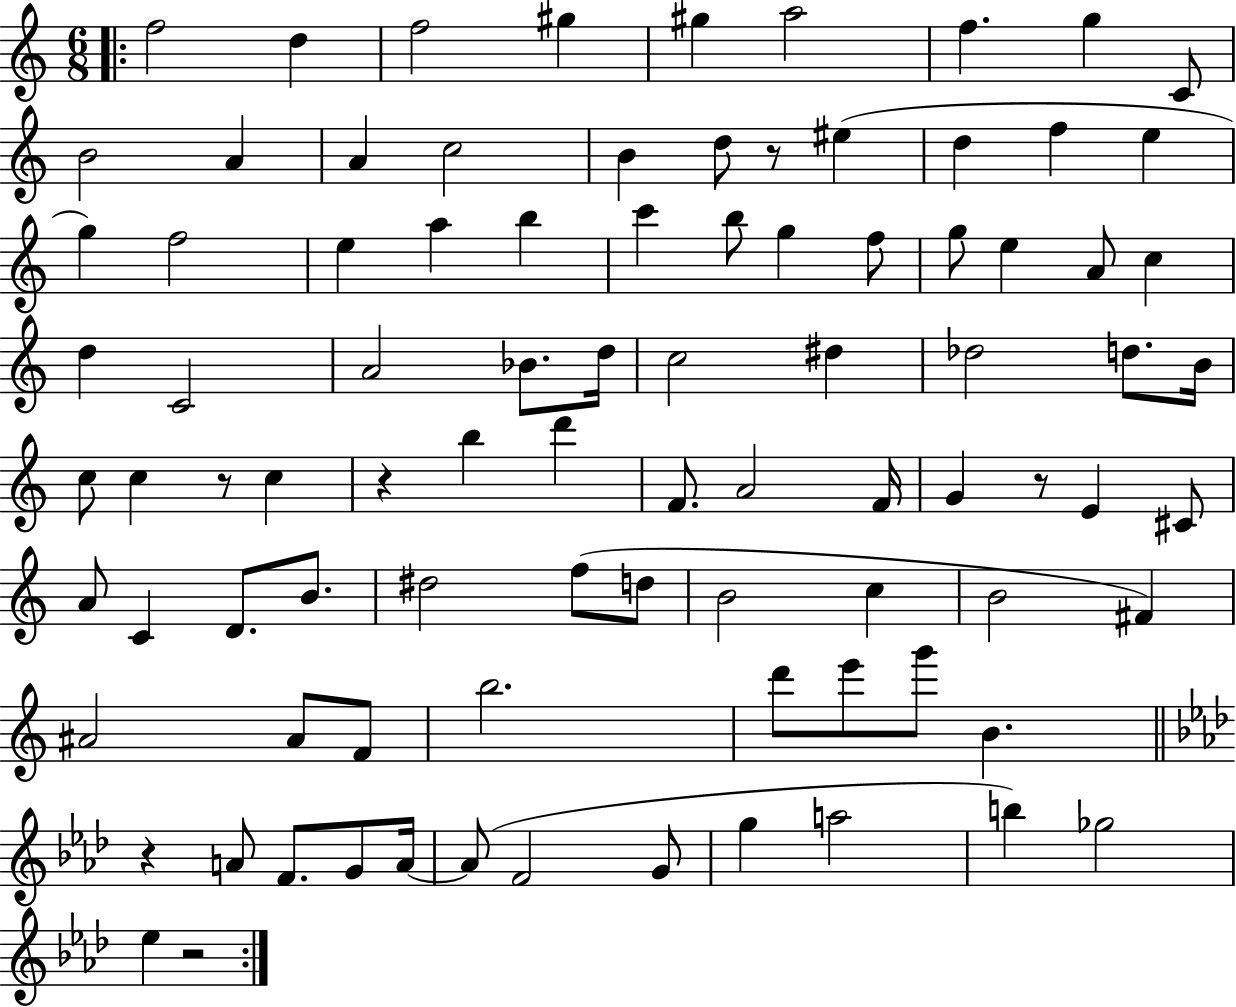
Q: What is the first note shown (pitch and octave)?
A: F5